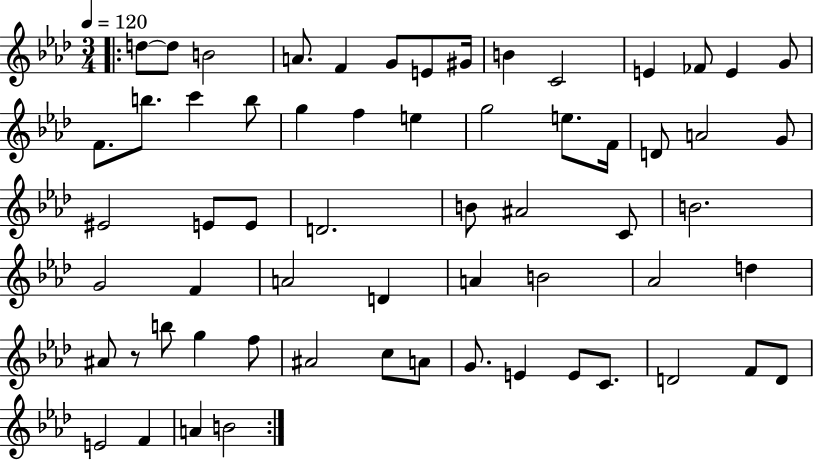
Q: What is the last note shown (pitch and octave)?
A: B4